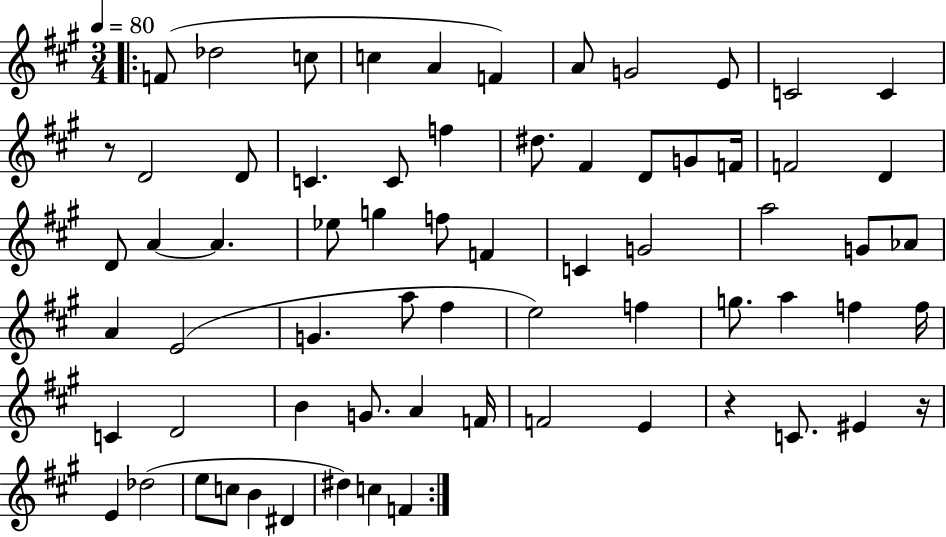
X:1
T:
M:3/4
L:1/8
Q:1/4=80
K:A
|: (=F _d4 =c | =c2 A2 =F2) | A =G4 E | =C4 =C2 |
z D4 D | =C3 =C =f2 | ^d3/2 F2 =D =G =F/2 | =F4 D2 |
D A2- A3 | _e =g2 =f =F2 | =C2 =G4 | a4 =G _A |
A2 (E4 | =G3 a f2 | e4) =f2 | =g3/2 a2 =f2 =f/2 |
=C2 D4 | B2 =G3/2 A2 =F/2 | =F4 E2 | z2 =C3/2 ^E2 z/2 |
E2 (_d4 | e =c B2 ^D2 | ^d2) =c2 =F2 :|